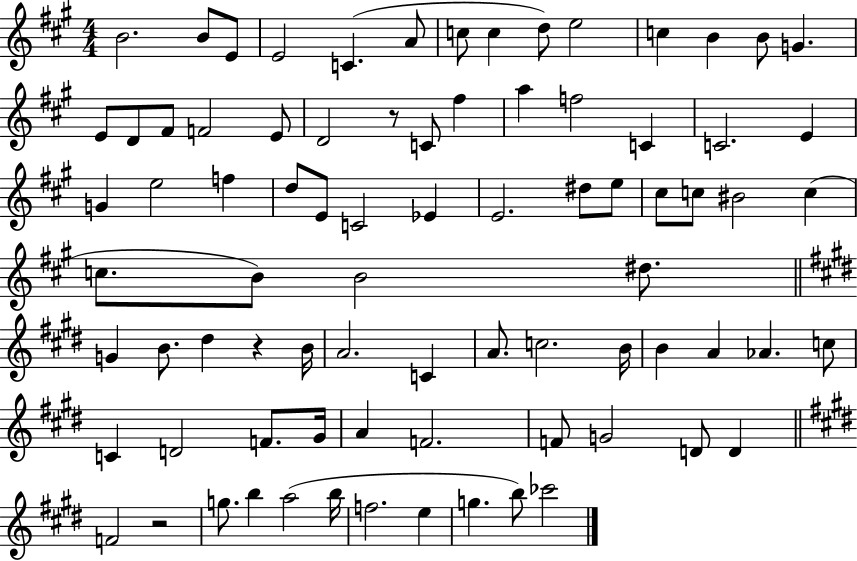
B4/h. B4/e E4/e E4/h C4/q. A4/e C5/e C5/q D5/e E5/h C5/q B4/q B4/e G4/q. E4/e D4/e F#4/e F4/h E4/e D4/h R/e C4/e F#5/q A5/q F5/h C4/q C4/h. E4/q G4/q E5/h F5/q D5/e E4/e C4/h Eb4/q E4/h. D#5/e E5/e C#5/e C5/e B#4/h C5/q C5/e. B4/e B4/h D#5/e. G4/q B4/e. D#5/q R/q B4/s A4/h. C4/q A4/e. C5/h. B4/s B4/q A4/q Ab4/q. C5/e C4/q D4/h F4/e. G#4/s A4/q F4/h. F4/e G4/h D4/e D4/q F4/h R/h G5/e. B5/q A5/h B5/s F5/h. E5/q G5/q. B5/e Cb6/h